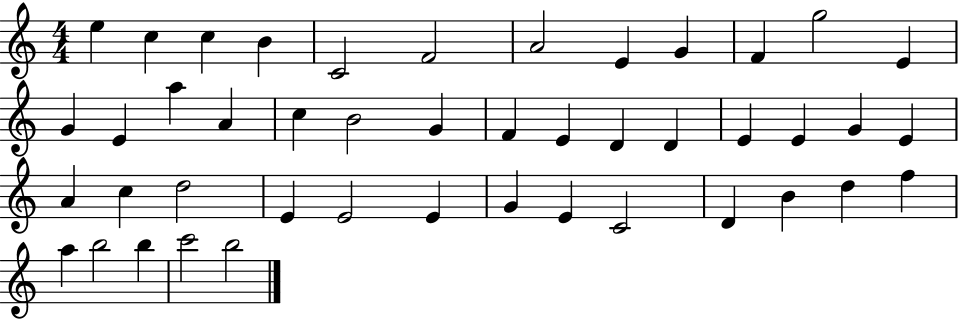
E5/q C5/q C5/q B4/q C4/h F4/h A4/h E4/q G4/q F4/q G5/h E4/q G4/q E4/q A5/q A4/q C5/q B4/h G4/q F4/q E4/q D4/q D4/q E4/q E4/q G4/q E4/q A4/q C5/q D5/h E4/q E4/h E4/q G4/q E4/q C4/h D4/q B4/q D5/q F5/q A5/q B5/h B5/q C6/h B5/h